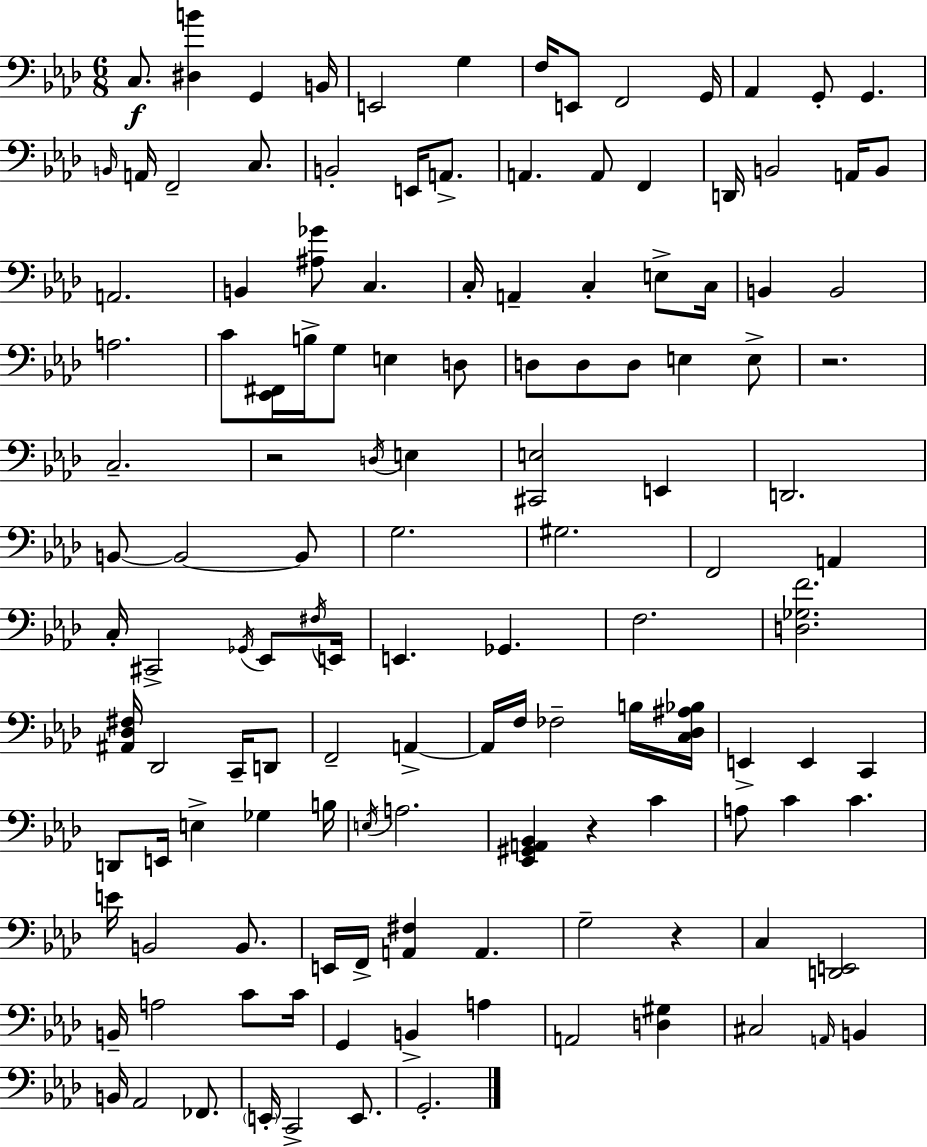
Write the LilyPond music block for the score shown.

{
  \clef bass
  \numericTimeSignature
  \time 6/8
  \key f \minor
  c8.\f <dis b'>4 g,4 b,16 | e,2 g4 | f16 e,8 f,2 g,16 | aes,4 g,8-. g,4. | \break \grace { b,16 } a,16 f,2-- c8. | b,2-. e,16 a,8.-> | a,4. a,8 f,4 | d,16 b,2 a,16 b,8 | \break a,2. | b,4 <ais ges'>8 c4. | c16-. a,4-- c4-. e8-> c16 | b,4 b,2 | \break a2. | c'8 <ees, fis,>16 b16-> g8 e4 d8 | d8 d8 d8 e4 e8-> | r2. | \break c2.-- | r2 \acciaccatura { d16 } e4 | <cis, e>2 e,4 | d,2. | \break b,8~ b,2~ b,8 | g2. | gis2. | f,2 a,4 | \break c16-. cis,2-> \acciaccatura { ges,16 } ees,8 \acciaccatura { fis16 } e,16 | e,4. ges,4. | f2. | <d ges f'>2. | \break <ais, des fis>16 des,2 c,16-- d,8 | f,2-- a,4->~ | a,16 f16 fes2-- b16 <c des ais bes>16 | e,4-> e,4 c,4 | \break d,8 e,16 e4-> ges4 b16 | \acciaccatura { e16 } a2. | <ees, gis, a, bes,>4 r4 c'4 | a8 c'4 c'4. | \break e'16 b,2 b,8. | e,16 f,16-> <a, fis>4 a,4. | g2-- r4 | c4 <d, e,>2 | \break b,16-- a2 c'8 c'16 | g,4 b,4-> a4 | a,2 <d gis>4 | cis2 \grace { a,16 } b,4 | \break b,16 aes,2 fes,8. | \parenthesize e,16-. c,2-> e,8. | g,2.-. | \bar "|."
}